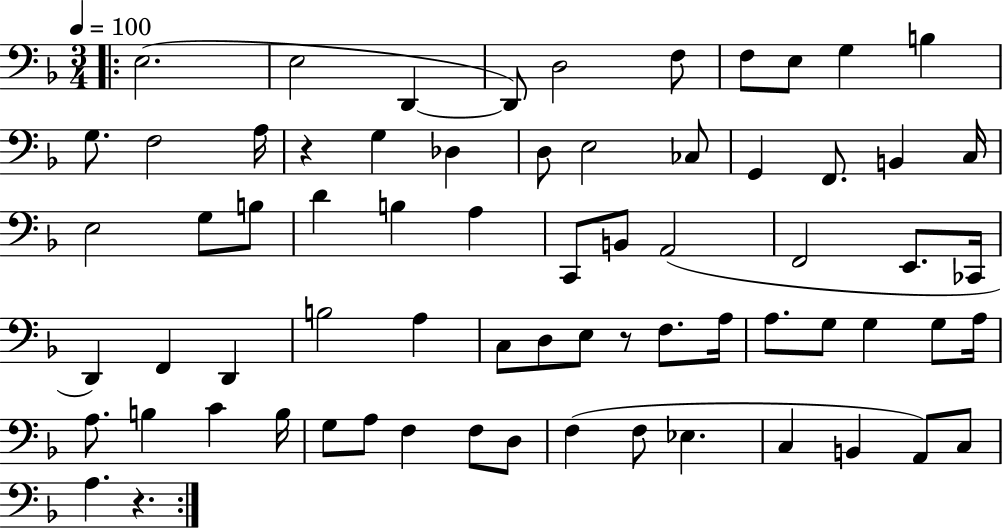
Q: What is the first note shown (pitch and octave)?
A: E3